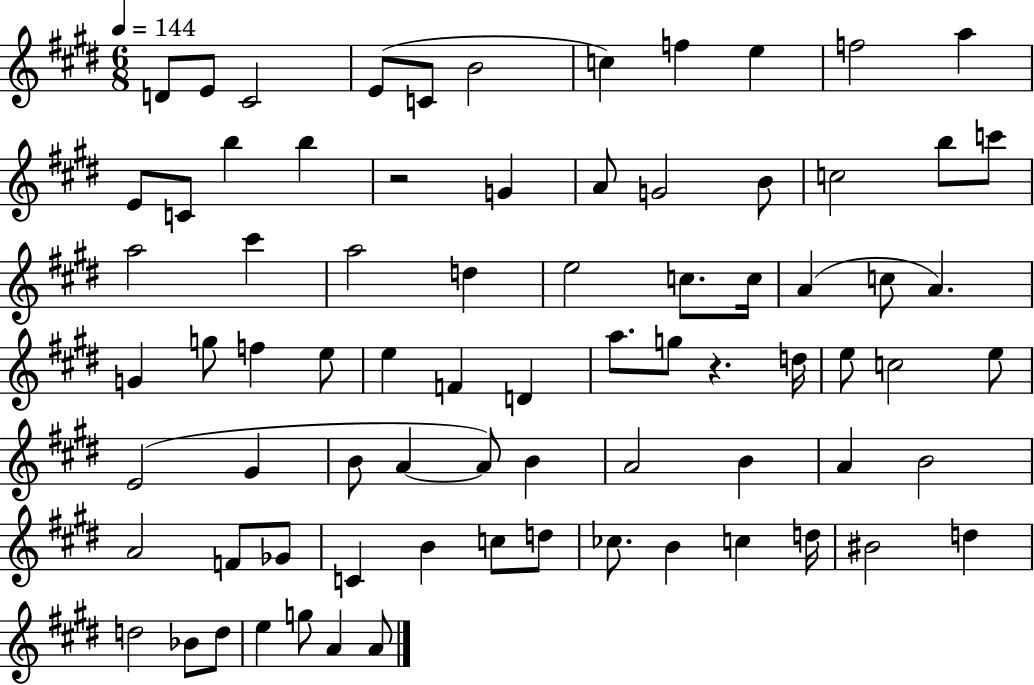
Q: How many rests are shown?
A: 2